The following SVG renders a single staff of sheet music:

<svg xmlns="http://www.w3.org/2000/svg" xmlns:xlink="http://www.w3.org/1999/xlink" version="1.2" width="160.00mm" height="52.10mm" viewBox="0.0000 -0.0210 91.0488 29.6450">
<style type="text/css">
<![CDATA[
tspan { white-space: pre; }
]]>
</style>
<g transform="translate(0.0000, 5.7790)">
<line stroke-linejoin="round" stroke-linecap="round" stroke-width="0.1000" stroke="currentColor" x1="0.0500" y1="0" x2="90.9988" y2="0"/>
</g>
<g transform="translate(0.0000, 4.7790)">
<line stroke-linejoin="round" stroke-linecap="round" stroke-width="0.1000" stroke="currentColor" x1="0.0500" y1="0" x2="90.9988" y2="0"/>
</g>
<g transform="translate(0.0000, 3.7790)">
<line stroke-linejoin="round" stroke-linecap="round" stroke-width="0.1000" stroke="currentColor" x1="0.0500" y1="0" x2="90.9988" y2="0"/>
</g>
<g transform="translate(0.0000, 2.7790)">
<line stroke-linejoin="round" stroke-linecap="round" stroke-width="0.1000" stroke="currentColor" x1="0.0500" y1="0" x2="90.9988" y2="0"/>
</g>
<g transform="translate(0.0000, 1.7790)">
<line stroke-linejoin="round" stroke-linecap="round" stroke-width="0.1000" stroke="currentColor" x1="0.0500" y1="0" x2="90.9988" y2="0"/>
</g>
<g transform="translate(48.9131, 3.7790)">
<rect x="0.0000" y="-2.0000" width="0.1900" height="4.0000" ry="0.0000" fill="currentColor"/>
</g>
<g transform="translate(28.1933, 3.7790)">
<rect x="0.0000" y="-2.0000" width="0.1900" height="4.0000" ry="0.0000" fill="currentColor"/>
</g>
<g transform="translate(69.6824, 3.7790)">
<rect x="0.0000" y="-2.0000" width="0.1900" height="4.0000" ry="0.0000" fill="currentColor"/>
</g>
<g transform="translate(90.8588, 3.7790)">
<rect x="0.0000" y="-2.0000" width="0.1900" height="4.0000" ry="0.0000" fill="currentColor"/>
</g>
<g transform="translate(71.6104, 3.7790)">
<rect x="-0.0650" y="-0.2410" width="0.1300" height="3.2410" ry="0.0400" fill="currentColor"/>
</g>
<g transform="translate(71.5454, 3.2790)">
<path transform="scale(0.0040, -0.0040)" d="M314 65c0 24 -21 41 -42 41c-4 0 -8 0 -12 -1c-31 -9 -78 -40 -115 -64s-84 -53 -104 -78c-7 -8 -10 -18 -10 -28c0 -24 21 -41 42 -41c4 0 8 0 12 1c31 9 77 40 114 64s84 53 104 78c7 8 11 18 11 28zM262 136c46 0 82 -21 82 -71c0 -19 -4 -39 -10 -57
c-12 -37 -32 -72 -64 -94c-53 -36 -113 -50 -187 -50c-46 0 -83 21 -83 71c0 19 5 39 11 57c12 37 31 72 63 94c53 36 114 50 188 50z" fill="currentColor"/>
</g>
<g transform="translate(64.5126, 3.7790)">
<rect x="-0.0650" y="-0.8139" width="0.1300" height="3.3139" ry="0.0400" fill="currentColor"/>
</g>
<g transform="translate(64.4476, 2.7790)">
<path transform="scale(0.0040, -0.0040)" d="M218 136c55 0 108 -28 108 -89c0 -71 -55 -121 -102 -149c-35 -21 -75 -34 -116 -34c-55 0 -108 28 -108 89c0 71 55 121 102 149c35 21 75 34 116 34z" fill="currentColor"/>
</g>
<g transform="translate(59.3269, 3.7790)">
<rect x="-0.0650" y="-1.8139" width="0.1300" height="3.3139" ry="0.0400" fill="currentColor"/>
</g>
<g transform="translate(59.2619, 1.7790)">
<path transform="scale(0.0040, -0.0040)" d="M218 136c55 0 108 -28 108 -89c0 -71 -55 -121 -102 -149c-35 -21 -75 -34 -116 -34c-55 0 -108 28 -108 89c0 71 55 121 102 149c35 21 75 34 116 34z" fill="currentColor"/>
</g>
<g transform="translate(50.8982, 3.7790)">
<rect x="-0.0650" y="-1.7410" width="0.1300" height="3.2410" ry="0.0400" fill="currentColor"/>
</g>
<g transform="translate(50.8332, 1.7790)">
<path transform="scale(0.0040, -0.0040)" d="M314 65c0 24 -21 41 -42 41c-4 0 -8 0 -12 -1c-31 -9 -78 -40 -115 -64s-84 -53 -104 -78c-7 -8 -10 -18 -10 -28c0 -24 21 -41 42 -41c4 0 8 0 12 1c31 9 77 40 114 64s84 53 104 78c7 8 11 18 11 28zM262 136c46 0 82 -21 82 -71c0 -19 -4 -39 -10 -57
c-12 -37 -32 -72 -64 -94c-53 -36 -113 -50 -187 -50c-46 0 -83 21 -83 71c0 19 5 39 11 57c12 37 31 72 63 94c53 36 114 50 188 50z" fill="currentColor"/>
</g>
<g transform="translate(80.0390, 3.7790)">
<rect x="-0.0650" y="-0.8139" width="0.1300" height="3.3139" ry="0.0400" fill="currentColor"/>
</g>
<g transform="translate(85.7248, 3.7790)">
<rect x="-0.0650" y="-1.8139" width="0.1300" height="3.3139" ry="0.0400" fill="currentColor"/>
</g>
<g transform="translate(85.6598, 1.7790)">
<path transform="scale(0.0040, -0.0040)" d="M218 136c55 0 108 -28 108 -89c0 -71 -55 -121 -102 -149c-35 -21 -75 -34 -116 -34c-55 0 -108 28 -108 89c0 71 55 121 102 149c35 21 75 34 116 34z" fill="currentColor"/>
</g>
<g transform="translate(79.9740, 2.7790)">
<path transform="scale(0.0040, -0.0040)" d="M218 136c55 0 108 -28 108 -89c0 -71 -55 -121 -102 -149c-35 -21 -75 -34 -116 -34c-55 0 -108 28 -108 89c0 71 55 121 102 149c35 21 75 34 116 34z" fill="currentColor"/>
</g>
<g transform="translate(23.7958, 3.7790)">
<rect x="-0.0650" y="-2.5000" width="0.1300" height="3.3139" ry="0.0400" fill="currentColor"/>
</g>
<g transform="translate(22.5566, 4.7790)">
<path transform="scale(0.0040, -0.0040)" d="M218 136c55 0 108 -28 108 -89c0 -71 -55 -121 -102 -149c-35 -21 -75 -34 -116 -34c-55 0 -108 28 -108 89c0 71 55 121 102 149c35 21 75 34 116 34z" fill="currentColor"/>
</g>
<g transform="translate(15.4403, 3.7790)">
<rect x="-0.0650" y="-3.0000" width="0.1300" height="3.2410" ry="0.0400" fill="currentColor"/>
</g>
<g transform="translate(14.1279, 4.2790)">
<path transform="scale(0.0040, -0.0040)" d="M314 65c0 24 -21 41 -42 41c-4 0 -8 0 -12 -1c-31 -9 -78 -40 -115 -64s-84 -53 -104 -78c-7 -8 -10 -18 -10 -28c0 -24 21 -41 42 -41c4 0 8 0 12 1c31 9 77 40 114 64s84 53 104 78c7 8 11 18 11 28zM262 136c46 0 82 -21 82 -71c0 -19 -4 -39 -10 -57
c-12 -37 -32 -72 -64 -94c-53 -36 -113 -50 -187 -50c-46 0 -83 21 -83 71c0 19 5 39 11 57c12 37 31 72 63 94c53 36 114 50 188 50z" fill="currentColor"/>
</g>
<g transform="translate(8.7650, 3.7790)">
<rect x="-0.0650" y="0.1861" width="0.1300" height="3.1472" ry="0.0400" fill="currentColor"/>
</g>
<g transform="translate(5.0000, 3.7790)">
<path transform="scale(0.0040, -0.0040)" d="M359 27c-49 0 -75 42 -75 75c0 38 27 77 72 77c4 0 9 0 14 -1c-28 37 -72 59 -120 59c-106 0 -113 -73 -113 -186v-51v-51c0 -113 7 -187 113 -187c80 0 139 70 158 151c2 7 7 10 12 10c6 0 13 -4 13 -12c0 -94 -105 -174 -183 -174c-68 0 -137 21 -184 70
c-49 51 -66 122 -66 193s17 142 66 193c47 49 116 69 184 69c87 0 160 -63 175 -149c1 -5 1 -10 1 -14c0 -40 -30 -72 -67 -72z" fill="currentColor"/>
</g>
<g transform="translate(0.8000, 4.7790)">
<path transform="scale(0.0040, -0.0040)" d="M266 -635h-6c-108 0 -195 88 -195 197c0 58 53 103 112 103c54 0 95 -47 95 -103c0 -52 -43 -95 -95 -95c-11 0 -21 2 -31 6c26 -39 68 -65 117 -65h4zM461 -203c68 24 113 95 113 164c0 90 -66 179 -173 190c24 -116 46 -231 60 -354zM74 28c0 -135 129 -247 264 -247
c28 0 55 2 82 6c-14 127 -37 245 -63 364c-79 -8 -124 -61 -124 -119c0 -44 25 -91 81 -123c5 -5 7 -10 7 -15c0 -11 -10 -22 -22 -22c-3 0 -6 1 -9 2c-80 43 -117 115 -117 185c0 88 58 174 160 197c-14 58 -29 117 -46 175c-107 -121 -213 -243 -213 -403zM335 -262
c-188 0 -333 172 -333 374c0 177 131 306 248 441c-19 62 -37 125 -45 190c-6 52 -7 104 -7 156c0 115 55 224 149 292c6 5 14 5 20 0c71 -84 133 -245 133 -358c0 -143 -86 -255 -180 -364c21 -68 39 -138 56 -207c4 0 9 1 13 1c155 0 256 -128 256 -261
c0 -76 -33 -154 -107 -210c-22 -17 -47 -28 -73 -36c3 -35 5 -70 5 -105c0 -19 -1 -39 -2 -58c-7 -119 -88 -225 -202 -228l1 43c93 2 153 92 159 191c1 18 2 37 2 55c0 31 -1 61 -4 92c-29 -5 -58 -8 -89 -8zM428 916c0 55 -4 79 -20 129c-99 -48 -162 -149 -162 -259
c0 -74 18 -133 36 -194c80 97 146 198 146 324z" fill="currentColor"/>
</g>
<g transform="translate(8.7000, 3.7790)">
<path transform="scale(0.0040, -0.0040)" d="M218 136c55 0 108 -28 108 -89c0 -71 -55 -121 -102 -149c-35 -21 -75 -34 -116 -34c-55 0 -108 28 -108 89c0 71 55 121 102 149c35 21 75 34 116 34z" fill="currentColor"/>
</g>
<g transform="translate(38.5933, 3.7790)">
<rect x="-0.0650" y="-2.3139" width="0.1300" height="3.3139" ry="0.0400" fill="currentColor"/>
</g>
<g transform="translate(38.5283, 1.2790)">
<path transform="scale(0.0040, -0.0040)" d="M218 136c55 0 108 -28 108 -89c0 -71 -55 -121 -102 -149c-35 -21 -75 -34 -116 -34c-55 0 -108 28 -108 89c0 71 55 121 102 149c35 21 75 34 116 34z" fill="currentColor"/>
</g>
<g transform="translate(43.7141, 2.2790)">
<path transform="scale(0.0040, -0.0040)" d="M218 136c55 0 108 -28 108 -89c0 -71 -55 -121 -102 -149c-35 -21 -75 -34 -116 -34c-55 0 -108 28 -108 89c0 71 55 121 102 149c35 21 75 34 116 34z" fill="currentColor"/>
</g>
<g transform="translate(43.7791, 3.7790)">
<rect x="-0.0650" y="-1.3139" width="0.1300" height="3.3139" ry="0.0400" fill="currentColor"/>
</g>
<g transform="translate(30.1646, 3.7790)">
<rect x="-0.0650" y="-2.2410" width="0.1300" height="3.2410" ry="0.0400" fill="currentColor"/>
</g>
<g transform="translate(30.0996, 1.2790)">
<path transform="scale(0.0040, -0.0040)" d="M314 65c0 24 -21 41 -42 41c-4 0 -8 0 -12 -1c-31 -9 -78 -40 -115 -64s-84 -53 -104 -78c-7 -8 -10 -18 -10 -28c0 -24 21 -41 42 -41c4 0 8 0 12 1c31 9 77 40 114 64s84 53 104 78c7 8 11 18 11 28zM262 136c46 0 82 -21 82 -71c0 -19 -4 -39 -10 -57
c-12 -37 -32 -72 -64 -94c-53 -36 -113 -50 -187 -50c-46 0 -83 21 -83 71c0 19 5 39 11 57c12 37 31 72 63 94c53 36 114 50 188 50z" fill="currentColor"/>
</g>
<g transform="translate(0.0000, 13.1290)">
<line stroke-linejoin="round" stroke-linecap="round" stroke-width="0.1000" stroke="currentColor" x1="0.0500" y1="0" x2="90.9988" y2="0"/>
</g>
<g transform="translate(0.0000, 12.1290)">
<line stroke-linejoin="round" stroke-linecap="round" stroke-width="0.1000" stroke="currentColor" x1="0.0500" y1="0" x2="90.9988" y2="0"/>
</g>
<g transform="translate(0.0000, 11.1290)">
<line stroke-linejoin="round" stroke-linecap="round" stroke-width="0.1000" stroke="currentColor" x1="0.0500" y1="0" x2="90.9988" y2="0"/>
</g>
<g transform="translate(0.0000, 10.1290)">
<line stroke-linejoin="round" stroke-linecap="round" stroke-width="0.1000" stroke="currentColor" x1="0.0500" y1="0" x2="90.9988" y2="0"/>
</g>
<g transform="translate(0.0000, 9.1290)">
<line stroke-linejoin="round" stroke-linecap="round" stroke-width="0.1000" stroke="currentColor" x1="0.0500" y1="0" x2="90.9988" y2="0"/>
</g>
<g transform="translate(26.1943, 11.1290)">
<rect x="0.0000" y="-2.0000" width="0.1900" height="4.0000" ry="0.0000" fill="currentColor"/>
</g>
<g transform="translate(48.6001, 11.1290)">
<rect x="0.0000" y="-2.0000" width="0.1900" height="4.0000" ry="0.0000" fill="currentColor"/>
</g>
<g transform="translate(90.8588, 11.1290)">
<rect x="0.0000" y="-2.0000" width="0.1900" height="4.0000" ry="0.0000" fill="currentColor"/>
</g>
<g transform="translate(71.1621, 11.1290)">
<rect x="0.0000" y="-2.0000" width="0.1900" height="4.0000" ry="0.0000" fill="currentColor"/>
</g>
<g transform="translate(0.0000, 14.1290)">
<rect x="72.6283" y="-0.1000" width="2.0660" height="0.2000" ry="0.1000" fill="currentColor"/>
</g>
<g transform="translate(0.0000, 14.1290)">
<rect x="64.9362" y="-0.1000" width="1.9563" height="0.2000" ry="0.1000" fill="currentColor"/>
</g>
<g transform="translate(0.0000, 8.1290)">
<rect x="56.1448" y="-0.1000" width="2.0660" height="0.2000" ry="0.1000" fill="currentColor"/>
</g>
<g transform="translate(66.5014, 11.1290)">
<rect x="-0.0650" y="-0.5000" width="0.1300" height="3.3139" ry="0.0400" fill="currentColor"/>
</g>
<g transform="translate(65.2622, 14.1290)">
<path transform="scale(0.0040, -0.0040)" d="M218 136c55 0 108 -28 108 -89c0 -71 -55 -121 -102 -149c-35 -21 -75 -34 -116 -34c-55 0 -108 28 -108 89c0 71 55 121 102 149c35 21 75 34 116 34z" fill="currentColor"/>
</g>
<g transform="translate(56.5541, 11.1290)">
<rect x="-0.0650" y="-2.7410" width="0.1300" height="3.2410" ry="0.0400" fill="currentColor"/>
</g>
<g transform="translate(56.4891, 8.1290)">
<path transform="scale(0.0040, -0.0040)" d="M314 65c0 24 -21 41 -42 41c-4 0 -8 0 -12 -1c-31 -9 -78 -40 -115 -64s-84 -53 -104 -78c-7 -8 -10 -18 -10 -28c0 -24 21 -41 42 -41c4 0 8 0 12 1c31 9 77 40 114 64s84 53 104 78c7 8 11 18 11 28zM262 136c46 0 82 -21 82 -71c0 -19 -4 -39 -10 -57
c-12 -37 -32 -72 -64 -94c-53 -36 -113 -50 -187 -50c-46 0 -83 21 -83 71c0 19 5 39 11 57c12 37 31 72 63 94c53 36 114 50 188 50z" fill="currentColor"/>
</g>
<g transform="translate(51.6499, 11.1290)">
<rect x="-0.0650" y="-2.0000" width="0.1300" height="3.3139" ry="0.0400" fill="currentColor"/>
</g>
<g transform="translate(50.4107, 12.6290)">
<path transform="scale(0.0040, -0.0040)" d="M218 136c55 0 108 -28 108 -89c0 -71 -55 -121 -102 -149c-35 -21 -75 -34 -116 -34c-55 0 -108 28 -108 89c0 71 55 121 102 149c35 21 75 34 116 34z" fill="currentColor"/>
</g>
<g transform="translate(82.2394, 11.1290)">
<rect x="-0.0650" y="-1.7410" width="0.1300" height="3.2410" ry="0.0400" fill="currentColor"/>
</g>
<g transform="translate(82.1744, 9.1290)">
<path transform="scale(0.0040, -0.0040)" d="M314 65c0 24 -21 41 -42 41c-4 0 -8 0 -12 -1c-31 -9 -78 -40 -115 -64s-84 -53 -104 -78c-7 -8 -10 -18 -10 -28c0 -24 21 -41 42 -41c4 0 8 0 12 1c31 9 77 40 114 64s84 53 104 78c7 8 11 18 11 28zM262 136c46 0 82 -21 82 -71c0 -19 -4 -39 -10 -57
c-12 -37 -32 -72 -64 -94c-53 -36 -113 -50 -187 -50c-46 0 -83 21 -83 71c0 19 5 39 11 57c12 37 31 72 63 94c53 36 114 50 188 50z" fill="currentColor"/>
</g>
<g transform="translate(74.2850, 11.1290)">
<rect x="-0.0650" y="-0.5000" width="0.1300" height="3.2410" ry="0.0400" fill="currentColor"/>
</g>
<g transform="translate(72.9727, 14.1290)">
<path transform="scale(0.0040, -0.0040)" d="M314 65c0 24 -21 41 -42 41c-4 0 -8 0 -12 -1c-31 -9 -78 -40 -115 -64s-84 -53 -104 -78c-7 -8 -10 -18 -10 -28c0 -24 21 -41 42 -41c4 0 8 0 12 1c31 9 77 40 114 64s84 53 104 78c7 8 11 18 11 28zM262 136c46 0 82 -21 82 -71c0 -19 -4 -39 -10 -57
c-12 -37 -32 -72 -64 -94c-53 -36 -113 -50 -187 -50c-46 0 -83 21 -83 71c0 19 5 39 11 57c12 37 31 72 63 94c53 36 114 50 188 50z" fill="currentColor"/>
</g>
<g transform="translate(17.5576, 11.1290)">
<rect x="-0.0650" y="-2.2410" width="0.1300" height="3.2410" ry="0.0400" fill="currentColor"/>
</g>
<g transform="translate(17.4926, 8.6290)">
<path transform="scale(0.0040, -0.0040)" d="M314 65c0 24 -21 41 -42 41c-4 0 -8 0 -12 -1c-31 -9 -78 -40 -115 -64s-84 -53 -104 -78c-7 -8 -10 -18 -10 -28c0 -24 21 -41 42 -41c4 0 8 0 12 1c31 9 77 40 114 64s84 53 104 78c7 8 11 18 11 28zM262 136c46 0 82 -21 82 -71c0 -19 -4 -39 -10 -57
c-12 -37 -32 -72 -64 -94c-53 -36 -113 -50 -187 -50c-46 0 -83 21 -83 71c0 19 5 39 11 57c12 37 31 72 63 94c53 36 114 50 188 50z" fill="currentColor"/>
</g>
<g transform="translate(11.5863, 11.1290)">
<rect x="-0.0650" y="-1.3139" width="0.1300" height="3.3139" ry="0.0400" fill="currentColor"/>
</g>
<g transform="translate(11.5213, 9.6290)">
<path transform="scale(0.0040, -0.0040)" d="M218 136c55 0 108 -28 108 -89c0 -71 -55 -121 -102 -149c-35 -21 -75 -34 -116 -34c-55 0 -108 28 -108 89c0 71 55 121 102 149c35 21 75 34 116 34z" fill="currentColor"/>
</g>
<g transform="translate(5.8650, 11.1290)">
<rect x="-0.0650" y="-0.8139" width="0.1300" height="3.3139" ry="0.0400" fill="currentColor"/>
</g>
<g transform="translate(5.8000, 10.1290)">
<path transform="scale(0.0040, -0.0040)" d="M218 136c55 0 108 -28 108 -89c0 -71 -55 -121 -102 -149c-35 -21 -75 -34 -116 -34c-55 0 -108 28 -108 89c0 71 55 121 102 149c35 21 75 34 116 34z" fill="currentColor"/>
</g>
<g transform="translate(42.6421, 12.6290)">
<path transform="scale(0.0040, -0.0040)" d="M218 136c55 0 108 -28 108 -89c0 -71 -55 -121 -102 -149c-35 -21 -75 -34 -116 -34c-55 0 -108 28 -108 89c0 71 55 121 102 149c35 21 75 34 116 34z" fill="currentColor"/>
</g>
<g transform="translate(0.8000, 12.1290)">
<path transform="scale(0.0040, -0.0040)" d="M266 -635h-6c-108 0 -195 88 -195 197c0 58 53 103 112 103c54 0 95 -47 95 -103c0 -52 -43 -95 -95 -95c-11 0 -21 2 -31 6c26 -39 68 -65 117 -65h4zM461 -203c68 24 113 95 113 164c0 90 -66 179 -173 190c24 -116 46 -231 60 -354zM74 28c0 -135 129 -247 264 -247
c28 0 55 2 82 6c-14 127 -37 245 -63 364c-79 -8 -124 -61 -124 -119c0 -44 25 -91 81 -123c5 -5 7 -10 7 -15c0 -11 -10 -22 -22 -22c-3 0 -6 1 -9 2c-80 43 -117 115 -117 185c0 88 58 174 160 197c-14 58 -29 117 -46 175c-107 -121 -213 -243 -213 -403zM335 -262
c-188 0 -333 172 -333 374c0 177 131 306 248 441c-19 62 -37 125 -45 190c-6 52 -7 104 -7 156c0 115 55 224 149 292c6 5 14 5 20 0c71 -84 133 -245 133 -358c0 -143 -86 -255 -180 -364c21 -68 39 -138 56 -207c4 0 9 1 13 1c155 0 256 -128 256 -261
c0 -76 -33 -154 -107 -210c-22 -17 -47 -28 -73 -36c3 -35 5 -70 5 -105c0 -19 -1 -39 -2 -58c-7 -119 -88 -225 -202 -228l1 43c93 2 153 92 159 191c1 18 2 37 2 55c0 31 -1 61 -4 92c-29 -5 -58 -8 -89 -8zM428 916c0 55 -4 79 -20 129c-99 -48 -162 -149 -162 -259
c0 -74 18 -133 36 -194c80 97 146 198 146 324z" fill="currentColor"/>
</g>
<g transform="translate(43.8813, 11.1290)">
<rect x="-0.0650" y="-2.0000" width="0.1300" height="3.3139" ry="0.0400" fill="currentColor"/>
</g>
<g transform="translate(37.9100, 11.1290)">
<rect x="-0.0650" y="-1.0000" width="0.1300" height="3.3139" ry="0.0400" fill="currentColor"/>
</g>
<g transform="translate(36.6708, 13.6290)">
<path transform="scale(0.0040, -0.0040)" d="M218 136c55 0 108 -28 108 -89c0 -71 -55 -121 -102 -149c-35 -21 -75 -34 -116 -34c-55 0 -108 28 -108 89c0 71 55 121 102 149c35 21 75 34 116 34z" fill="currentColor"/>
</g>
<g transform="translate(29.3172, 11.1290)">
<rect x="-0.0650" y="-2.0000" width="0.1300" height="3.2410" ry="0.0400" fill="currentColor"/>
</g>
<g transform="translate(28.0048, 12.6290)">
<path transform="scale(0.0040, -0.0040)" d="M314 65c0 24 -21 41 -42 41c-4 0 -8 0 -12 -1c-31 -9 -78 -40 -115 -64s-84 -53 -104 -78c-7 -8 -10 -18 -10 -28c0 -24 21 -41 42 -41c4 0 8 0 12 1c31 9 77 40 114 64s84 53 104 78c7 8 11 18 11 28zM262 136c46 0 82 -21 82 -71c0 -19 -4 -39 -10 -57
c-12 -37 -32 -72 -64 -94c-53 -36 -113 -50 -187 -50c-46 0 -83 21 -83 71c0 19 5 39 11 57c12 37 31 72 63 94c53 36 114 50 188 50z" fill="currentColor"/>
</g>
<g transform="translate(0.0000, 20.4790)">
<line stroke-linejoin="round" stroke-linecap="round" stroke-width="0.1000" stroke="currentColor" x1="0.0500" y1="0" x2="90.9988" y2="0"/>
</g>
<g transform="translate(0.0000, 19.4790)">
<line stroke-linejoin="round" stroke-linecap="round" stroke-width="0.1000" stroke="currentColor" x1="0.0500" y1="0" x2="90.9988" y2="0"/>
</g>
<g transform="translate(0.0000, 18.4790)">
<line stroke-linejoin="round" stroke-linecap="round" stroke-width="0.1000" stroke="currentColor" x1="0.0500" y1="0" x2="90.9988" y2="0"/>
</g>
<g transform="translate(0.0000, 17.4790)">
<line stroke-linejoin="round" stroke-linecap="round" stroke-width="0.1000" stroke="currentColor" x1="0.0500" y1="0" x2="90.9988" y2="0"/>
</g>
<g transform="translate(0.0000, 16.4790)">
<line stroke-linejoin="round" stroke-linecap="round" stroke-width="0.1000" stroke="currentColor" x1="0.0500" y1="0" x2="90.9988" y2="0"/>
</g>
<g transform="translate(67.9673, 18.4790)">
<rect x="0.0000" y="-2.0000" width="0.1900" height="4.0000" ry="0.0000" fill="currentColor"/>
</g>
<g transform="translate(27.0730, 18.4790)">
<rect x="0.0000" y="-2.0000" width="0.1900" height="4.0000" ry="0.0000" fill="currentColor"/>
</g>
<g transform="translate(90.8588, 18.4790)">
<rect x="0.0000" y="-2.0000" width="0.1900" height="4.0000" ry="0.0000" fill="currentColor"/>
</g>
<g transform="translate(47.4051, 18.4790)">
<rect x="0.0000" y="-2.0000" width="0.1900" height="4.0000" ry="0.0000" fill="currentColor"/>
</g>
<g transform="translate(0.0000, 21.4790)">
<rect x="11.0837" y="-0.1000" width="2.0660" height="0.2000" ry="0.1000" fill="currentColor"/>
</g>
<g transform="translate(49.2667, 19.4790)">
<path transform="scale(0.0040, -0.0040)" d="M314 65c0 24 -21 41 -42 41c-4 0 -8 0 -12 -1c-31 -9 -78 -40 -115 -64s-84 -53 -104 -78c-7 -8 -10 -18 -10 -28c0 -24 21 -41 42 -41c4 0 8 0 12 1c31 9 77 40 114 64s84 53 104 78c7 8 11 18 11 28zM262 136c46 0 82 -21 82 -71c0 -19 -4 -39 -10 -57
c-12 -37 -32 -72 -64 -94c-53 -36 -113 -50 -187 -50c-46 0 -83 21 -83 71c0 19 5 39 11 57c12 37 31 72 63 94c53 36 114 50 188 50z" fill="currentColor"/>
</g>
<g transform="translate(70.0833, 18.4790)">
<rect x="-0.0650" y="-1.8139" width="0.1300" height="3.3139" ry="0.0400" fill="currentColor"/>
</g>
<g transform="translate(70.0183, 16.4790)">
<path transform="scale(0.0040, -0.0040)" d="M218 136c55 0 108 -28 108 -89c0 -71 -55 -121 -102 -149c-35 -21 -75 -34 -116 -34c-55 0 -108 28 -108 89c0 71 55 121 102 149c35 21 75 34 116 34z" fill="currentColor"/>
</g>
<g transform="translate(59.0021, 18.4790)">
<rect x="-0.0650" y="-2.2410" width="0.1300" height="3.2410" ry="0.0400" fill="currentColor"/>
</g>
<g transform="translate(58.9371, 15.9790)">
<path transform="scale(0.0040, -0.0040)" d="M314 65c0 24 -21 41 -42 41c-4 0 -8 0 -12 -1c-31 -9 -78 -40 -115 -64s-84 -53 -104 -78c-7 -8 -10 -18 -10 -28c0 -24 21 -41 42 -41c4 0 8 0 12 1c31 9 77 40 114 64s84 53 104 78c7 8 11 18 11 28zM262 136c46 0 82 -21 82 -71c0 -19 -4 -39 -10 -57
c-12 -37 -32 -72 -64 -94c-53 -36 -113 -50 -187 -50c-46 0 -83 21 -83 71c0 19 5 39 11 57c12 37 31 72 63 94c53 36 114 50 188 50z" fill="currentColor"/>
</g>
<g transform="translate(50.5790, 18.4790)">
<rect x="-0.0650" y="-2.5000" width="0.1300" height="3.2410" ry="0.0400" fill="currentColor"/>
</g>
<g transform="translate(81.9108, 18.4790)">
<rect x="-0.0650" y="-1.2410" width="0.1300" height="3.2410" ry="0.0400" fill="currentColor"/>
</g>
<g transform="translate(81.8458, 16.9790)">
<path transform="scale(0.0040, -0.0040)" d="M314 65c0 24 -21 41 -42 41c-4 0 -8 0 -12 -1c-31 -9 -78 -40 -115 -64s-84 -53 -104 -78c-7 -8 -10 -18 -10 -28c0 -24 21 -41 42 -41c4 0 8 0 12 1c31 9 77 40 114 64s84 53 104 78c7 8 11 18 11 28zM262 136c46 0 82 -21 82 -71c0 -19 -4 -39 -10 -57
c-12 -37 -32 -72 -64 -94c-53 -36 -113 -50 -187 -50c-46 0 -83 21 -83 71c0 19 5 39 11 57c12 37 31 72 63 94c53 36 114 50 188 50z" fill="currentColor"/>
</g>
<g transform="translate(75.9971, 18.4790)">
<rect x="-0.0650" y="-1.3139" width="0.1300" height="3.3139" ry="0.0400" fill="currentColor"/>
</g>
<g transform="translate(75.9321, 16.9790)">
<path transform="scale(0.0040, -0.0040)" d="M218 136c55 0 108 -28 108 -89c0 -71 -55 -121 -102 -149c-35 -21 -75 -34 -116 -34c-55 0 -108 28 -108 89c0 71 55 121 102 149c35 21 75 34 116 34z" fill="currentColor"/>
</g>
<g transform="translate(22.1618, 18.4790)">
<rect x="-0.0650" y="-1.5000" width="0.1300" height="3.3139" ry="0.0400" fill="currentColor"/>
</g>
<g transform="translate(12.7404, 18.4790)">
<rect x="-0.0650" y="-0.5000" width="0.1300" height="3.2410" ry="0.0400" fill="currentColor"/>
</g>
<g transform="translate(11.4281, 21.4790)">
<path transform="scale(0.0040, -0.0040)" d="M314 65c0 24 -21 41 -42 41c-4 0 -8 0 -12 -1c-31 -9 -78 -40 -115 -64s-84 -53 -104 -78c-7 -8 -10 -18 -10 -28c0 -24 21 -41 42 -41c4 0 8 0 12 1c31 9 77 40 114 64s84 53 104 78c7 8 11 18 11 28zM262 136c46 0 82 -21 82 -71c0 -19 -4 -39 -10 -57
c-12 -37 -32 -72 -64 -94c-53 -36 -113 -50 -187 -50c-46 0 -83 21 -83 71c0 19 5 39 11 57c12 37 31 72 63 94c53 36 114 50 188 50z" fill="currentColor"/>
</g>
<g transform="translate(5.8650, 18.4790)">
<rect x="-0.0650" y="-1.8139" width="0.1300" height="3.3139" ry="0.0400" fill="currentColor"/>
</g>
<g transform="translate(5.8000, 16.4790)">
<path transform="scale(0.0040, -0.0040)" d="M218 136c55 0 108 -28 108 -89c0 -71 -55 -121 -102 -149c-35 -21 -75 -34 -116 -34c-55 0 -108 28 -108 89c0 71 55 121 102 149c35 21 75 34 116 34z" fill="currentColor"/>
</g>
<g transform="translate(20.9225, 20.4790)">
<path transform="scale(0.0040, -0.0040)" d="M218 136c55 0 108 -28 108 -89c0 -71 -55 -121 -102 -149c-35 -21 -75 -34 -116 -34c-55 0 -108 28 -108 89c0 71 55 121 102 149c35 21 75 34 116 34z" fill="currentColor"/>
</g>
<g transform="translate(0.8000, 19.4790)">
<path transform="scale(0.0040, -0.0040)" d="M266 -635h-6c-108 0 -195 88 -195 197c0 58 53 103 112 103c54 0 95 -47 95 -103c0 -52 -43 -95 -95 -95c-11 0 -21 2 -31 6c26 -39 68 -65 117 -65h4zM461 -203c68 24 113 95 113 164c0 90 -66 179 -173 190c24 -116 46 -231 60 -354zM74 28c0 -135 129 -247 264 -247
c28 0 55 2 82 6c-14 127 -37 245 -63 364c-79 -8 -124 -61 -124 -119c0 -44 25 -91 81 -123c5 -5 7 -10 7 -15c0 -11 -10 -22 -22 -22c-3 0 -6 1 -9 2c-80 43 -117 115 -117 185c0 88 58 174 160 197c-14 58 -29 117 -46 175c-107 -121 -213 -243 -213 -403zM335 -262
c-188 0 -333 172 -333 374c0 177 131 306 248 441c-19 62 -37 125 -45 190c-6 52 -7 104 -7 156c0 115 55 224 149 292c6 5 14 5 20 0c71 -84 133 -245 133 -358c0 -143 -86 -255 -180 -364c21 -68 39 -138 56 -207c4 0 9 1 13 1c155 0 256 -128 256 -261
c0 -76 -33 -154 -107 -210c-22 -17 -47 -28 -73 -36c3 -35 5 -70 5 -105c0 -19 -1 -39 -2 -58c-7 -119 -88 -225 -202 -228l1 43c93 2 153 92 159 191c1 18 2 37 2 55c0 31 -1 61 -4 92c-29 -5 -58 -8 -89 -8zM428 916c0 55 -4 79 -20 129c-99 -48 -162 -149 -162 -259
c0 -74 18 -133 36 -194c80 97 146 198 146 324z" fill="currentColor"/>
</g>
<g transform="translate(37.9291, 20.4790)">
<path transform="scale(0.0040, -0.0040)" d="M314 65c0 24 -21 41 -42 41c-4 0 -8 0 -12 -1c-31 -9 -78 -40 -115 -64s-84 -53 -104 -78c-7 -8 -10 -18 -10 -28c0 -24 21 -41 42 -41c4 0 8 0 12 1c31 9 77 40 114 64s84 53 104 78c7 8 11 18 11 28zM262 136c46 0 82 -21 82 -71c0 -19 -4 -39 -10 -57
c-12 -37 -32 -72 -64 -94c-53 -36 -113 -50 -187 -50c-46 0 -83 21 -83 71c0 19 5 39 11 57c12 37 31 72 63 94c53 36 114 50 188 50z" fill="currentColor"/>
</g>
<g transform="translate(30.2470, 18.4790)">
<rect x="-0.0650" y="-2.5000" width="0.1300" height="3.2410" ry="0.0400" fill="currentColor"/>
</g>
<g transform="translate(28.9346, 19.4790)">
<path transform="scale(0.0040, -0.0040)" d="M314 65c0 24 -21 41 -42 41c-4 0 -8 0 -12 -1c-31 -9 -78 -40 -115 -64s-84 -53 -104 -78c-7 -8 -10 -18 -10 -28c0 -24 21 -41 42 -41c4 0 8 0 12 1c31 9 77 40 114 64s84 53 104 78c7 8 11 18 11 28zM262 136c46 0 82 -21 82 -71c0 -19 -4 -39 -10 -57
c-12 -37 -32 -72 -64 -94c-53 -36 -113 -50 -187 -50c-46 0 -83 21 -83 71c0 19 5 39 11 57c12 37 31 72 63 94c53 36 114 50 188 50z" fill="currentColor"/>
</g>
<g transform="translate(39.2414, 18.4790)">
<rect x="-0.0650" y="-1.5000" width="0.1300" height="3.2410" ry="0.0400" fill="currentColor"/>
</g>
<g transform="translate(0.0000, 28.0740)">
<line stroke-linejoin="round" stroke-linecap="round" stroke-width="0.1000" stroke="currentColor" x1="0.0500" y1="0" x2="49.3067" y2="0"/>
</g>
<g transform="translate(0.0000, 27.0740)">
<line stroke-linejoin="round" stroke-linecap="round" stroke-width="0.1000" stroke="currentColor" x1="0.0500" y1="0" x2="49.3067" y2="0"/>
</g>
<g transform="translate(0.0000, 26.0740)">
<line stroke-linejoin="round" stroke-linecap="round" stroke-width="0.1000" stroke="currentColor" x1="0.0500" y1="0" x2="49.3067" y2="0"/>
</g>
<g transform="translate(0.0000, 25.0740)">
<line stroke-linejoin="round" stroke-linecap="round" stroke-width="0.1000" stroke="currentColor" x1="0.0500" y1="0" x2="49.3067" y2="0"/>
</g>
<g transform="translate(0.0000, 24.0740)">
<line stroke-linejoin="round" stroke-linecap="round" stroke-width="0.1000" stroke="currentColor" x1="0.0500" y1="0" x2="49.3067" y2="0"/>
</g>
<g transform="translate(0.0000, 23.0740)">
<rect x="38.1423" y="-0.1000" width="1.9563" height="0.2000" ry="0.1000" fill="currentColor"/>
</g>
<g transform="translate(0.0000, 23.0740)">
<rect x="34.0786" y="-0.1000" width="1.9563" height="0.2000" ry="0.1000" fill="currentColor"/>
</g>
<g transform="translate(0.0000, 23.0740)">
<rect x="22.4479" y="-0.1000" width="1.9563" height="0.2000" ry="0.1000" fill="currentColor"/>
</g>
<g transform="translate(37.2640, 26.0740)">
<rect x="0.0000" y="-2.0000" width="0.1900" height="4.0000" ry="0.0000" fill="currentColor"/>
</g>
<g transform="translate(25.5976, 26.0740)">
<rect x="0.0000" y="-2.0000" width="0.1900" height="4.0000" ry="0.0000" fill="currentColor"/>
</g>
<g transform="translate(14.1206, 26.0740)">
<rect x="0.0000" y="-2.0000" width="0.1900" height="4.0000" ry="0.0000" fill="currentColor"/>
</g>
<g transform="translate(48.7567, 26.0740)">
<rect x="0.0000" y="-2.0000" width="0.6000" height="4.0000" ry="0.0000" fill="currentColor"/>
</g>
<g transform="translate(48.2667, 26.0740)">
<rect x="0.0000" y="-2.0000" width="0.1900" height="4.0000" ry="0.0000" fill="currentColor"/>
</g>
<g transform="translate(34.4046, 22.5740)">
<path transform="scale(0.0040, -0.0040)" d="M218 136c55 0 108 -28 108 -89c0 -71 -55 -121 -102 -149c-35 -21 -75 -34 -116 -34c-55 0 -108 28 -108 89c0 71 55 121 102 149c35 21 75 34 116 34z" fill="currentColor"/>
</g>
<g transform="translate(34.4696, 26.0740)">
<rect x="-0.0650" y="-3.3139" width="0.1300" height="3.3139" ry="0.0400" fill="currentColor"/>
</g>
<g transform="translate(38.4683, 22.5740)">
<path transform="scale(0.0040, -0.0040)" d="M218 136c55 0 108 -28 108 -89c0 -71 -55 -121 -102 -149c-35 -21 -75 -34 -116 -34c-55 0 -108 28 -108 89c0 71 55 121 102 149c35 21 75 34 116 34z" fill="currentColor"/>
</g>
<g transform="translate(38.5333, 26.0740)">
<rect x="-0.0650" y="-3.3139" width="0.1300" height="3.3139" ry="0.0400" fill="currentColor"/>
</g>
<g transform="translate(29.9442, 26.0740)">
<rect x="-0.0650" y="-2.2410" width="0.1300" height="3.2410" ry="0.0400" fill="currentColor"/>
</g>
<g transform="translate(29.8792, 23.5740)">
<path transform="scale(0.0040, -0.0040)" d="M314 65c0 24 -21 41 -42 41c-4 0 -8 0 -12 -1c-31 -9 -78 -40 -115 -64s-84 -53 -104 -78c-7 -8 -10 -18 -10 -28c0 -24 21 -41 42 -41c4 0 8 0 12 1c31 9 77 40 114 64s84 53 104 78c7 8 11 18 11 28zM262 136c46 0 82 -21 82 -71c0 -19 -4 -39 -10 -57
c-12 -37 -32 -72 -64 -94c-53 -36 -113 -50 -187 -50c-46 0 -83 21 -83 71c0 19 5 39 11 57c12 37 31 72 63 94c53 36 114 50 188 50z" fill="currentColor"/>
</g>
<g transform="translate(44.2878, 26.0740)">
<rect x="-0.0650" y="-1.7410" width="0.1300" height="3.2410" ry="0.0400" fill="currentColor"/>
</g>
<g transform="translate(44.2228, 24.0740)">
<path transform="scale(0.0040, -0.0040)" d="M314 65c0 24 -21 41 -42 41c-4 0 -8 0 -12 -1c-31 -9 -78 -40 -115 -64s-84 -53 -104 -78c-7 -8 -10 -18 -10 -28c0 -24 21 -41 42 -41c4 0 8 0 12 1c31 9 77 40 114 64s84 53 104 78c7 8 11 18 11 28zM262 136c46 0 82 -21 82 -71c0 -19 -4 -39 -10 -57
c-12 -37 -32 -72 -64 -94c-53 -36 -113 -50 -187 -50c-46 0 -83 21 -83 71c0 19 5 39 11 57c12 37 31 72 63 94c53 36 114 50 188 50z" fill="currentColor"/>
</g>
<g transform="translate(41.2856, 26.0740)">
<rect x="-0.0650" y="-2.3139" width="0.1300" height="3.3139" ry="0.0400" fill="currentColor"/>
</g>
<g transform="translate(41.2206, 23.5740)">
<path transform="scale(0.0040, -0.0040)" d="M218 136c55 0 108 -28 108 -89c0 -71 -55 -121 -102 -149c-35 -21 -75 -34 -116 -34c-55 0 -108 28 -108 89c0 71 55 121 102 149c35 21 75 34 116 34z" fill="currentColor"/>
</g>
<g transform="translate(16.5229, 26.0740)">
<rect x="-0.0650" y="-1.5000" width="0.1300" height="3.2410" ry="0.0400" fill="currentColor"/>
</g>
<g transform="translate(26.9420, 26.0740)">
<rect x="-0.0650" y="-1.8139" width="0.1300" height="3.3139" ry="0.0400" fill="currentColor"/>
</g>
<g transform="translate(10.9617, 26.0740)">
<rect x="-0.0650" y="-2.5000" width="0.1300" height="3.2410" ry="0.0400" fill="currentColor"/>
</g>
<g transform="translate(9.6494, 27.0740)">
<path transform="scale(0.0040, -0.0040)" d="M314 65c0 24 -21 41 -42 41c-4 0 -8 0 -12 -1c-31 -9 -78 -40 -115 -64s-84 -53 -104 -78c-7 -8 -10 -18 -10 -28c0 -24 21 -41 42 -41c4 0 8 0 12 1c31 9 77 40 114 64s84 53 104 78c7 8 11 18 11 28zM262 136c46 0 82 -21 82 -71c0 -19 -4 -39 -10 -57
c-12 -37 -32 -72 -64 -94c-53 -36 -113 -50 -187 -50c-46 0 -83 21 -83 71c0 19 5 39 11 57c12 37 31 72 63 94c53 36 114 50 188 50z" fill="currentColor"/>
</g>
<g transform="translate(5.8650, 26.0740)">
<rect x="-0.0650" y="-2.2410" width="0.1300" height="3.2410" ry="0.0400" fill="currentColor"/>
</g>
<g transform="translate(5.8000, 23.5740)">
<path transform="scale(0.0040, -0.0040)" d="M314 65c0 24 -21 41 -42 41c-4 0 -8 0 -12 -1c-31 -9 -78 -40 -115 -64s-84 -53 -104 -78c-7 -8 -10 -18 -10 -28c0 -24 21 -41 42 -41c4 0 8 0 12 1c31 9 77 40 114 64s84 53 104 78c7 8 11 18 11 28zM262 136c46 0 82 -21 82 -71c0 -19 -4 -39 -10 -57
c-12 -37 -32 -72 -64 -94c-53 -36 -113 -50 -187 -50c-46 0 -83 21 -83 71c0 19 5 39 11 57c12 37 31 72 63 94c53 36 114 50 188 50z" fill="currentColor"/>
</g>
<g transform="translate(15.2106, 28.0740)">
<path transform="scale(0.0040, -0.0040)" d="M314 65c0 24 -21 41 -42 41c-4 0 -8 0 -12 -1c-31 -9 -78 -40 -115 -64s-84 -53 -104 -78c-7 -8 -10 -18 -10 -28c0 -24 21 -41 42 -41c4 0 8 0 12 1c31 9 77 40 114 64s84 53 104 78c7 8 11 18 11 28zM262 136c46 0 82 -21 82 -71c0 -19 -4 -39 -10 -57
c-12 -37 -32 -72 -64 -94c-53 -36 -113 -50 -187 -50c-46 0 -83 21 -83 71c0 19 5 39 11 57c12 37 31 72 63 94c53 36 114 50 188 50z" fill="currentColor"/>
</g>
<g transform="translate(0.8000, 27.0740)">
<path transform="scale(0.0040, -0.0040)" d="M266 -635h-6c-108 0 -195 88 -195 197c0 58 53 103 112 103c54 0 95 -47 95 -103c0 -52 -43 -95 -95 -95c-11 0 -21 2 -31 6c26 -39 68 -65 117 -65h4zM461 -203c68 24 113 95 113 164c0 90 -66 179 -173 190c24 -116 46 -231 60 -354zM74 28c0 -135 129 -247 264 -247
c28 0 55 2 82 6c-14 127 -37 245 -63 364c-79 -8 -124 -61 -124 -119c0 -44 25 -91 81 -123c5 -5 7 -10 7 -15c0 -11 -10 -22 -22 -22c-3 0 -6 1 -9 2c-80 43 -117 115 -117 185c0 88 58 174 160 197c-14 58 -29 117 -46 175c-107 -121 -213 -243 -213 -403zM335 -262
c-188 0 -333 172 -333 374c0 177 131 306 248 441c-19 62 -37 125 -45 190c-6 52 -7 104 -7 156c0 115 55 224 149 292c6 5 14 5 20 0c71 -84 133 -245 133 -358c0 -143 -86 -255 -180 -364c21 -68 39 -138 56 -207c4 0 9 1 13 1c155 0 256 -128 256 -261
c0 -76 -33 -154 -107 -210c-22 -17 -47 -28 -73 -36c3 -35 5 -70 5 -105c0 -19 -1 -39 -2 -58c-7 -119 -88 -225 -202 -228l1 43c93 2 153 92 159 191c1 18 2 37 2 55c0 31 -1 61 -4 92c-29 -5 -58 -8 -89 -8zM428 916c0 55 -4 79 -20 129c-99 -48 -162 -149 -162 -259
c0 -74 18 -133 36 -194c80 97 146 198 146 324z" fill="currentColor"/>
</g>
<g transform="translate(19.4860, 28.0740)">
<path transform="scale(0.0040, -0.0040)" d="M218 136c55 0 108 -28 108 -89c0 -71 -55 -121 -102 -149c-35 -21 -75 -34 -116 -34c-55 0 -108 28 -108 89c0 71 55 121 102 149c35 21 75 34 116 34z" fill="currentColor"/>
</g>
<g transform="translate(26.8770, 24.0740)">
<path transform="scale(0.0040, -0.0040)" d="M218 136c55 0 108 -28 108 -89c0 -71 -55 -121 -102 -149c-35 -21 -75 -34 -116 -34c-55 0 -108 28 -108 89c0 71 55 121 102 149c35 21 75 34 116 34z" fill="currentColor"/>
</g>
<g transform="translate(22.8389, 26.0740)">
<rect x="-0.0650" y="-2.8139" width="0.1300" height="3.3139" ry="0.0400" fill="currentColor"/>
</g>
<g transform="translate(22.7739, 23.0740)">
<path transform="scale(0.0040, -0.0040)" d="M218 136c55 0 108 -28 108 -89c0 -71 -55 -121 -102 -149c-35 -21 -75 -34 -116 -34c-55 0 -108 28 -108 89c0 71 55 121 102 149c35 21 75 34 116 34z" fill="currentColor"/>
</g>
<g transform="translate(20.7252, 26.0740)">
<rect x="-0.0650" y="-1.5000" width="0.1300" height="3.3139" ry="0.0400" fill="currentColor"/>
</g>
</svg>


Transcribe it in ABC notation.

X:1
T:
M:C
L:1/8
K:C
B2 A4 G2 | g4 g2 e2 | f4 f2 d2 | c4 d2 f2 |
d2 e2 g4 | F4 D2 F2 | F2 a4 C2 | C4 f4 |
f2 C4 E2 | G4 E4 | G4 g4 | f2 e2 e4 |
g4 G4 | E4 E2 a2 | f2 g4 b2 | b2 g2 f4 |]